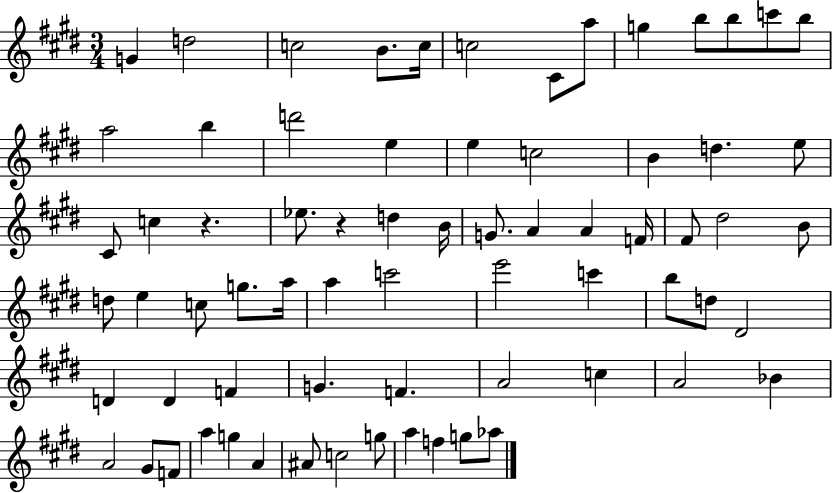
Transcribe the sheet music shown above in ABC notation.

X:1
T:
M:3/4
L:1/8
K:E
=G2 =d4 | =c4 B3/2 =c/2 | =c4 ^C a | =g2 b b =c' b |
a4 b2 | =d'4 e2 | e2 =c4 | B2 =d3 e |
C =c2 z3 | _e3/2 z2 =d2 B/2 | =G3/2 A2 A2 =F/2 | F d4 B |
=d e2 =c =g3/2 a/2 | a2 =c'4 | e'4 =c'2 | b =d ^D4 |
=D2 =D2 =F2 | =G3 =F3 | A4 =c2 | A4 _B2 |
A4 G =F | a2 =g2 A2 | ^A =c4 =g | a2 =f2 =g _a |]